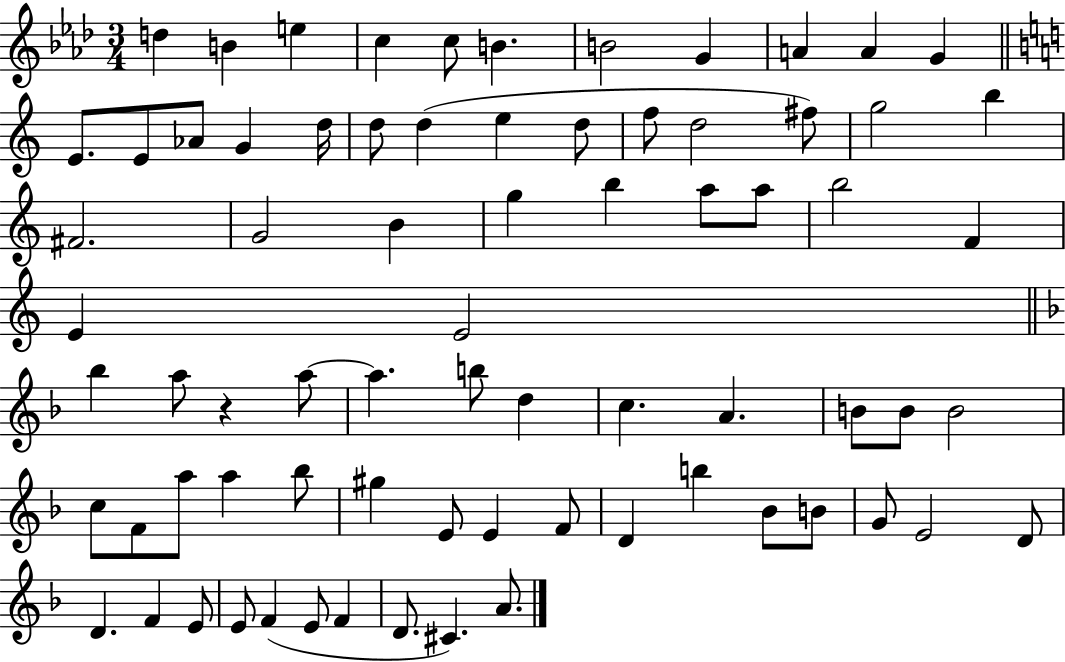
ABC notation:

X:1
T:
M:3/4
L:1/8
K:Ab
=d2 =B2 =e2 | c2 c =B3 | =B4 G2 | =A2 =A2 G2 ||
K:C
E3/2 E _A G2 d/2 | d (d2 e2 d | f d4 ^f) | g4 b2 |
^F6 | G4 B2 | g2 b2 a a | b4 F2 |
E2 E4 ||
K:F
b2 a z2 a- | a3 =b d2 | c3 A3 | =B =B =B4 |
c F a a2 b | ^g2 E E2 F | D2 =b2 _B =B | G E4 D |
D3 F2 E | E (F2 E F2 | D3/2 ^C3) A3/2 |]